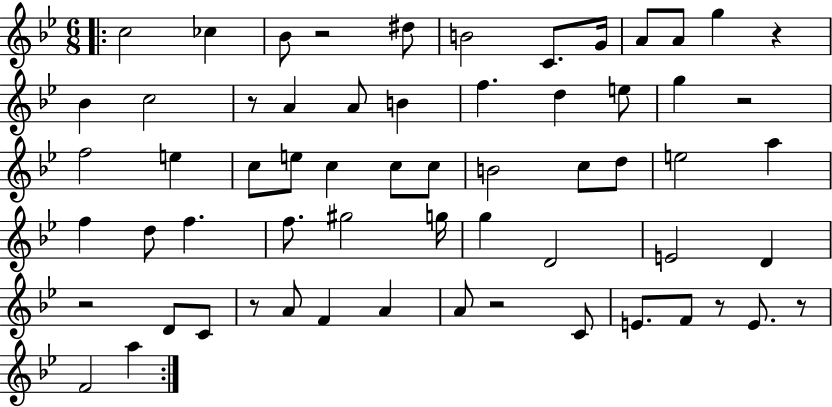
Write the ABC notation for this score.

X:1
T:
M:6/8
L:1/8
K:Bb
|: c4 _c2 | B z4 ^d | =B4 C3/2 G/2 | A A g2 z2 |
B2 c4 | z A2 A =B2 | f3 d2 =e | g2 z4 |
f4 =e2 | c =e c2 c c | =B4 c d | =e4 a2 |
f2 d f3 | f3/2 ^g4 =g/2 | g2 D4 | =E4 D2 |
z4 D C | z A F2 A2 | A z4 C | =E3/2 F z =E3/2 z |
F4 a2 :|